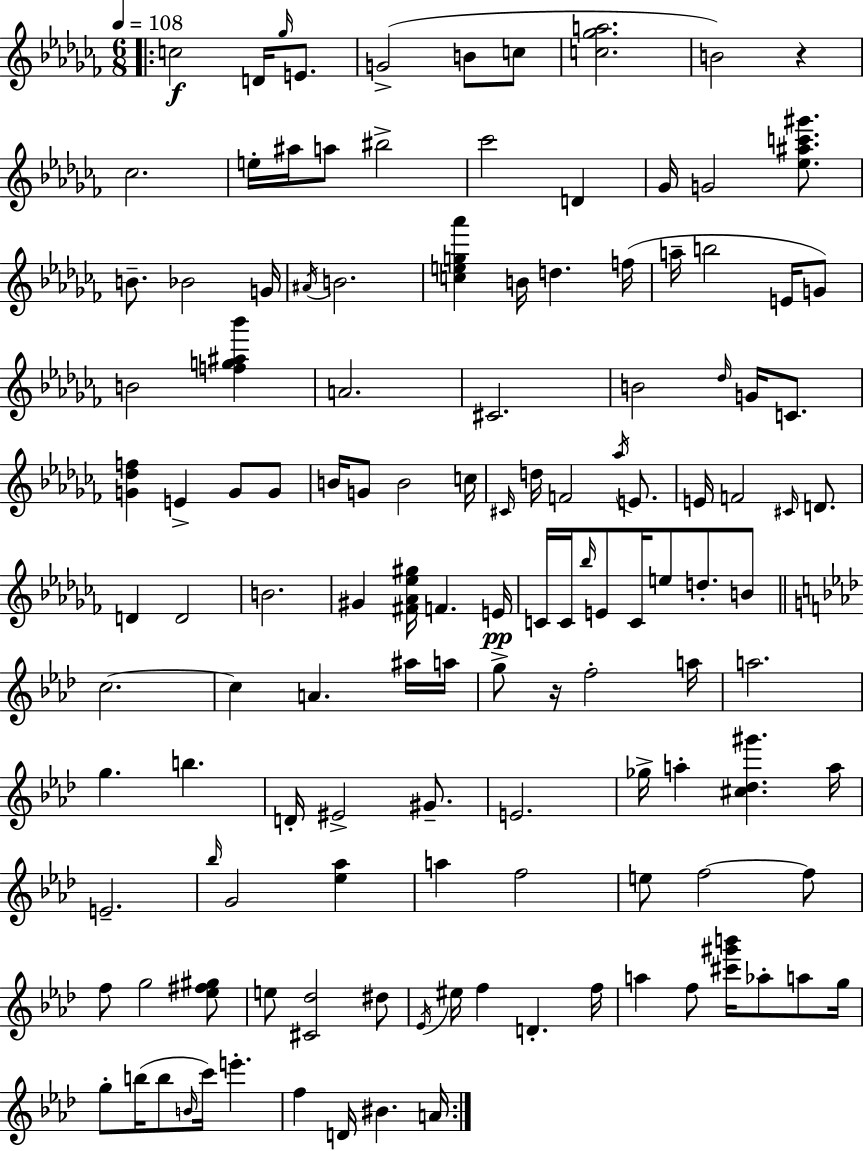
{
  \clef treble
  \numericTimeSignature
  \time 6/8
  \key aes \minor
  \tempo 4 = 108
  \repeat volta 2 { \bar ".|:" c''2\f d'16 \grace { ges''16 } e'8. | g'2->( b'8 c''8 | <c'' ges'' a''>2. | b'2) r4 | \break ces''2. | e''16-. ais''16 a''8 bis''2-> | ces'''2 d'4 | ges'16 g'2 <ees'' ais'' c''' gis'''>8. | \break b'8.-- bes'2 g'16 | \acciaccatura { ais'16 } b'2. | <c'' e'' g'' aes'''>4 b'16 d''4. f''16( | a''16-- b''2 e'16 g'8) | \break b'2 <f'' g'' ais'' bes'''>4 | a'2. | cis'2. | b'2 \grace { des''16 } g'16 c'8. | \break <g' des'' f''>4 e'4-> g'8 g'8 | b'16 g'8 b'2 c''16 | \grace { cis'16 } d''16 f'2 \acciaccatura { aes''16 } e'8. | e'16 f'2 \grace { cis'16 } d'8. | \break d'4 d'2 | b'2. | gis'4 <fis' aes' ees'' gis''>16 f'4. e'16\pp | c'16 c'16 \grace { bes''16 } e'8 c'16 e''8 d''8.-. b'8 | \break \bar "||" \break \key f \minor c''2.~ | c''4 a'4. ais''16 a''16 | g''8-> r16 f''2-. a''16 | a''2. | \break g''4. b''4. | d'16-. eis'2-> gis'8.-- | e'2. | ges''16-> a''4-. <cis'' des'' gis'''>4. a''16 | \break e'2.-- | \grace { bes''16 } g'2 <ees'' aes''>4 | a''4 f''2 | e''8 f''2~ f''8 | \break f''8 g''2 <ees'' fis'' gis''>8 | e''8 <cis' des''>2 dis''8 | \acciaccatura { ees'16 } eis''16 f''4 d'4.-. f''16 | a''4 f''8 <cis''' gis''' b'''>16 aes''8-. a''8 g''16 | \break g''8-. b''16( b''8 \grace { b'16 }) c'''16 e'''4.-. | f''4 d'16 bis'4. a'16 | }
}